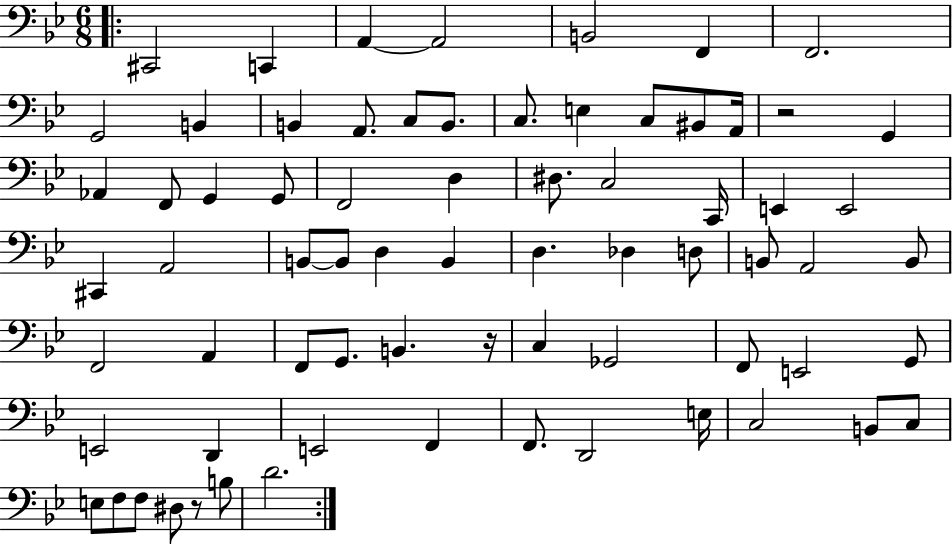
{
  \clef bass
  \numericTimeSignature
  \time 6/8
  \key bes \major
  \repeat volta 2 { \bar ".|:" cis,2 c,4 | a,4~ a,2 | b,2 f,4 | f,2. | \break g,2 b,4 | b,4 a,8. c8 b,8. | c8. e4 c8 bis,8 a,16 | r2 g,4 | \break aes,4 f,8 g,4 g,8 | f,2 d4 | dis8. c2 c,16 | e,4 e,2 | \break cis,4 a,2 | b,8~ b,8 d4 b,4 | d4. des4 d8 | b,8 a,2 b,8 | \break f,2 a,4 | f,8 g,8. b,4. r16 | c4 ges,2 | f,8 e,2 g,8 | \break e,2 d,4 | e,2 f,4 | f,8. d,2 e16 | c2 b,8 c8 | \break e8 f8 f8 dis8 r8 b8 | d'2. | }
}